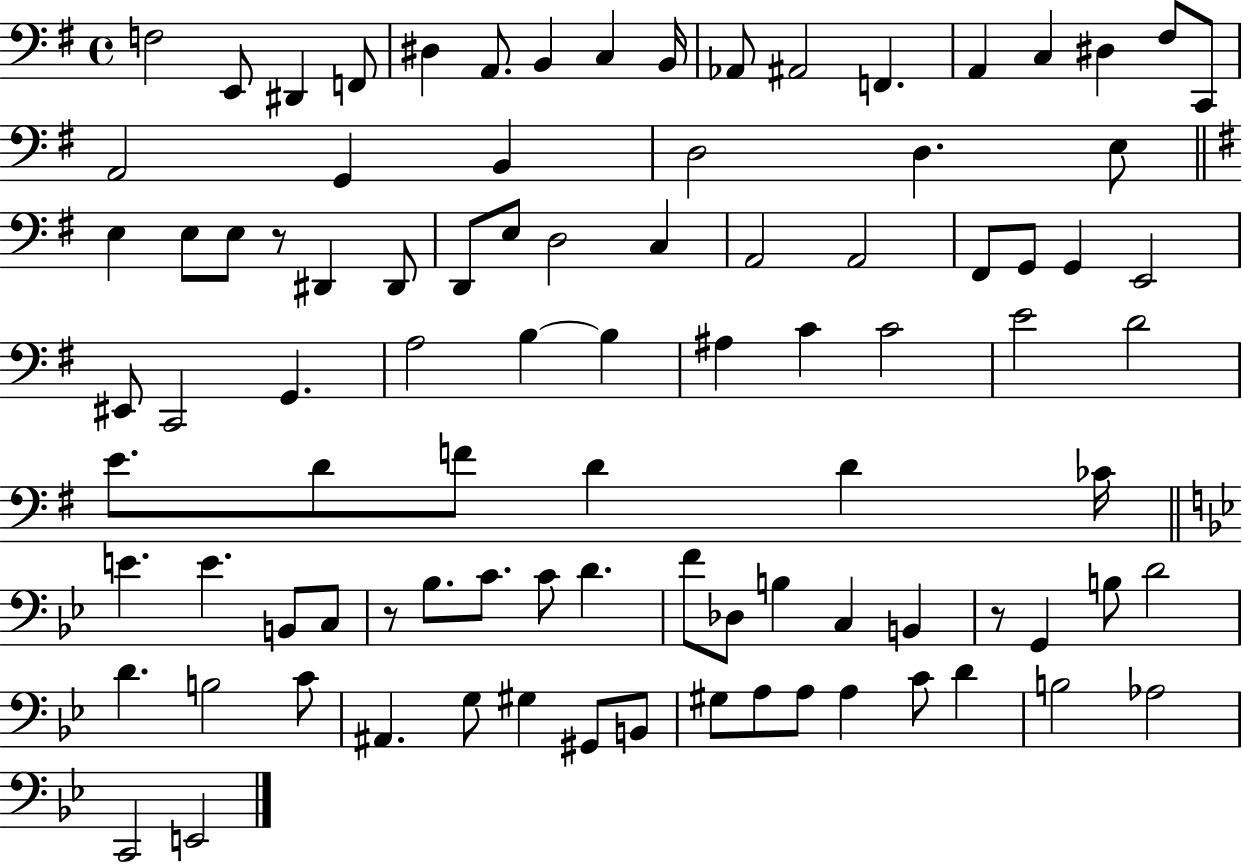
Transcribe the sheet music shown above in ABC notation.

X:1
T:
M:C
L:1/8
K:G clef=bass
=F,4 E,, ^D,,2 =F,, | ^D,2 A,,3/2 B,,2 C,2 B,,/2 | _A,, ^A,,4 =F,,3 | A,,2 C,2 ^D,2 F, C,, |
A,,4 G,,2 B,,2 | D,4 D,3 E, ||
K:G clef=bass
E,2 E, E, z ^D,,2 ^D,, | D,, E, D,4 C,2 | A,,4 A,,4 | F,, G,, G,,2 E,,4 |
^E,, C,,4 G,,3 | A,4 B,2- B,2 | ^A,2 C2 C4 | E4 D4 |
E3/2 D =F D2 D2 _C/2 ||
K:Gm clef=bass
=E3 =E3 =B,, C, | z B,3/2 C3/2 C D3 | F _D, =B,2 C,2 =B,,2 | z G,,2 =B, D4 |
D3 =B,4 C | ^A,,3 G, ^G,2 ^G,, =B,, | ^G, A, A, A,2 C D2 | =B,4 _A,4 |
C,,4 =E,,4 |]